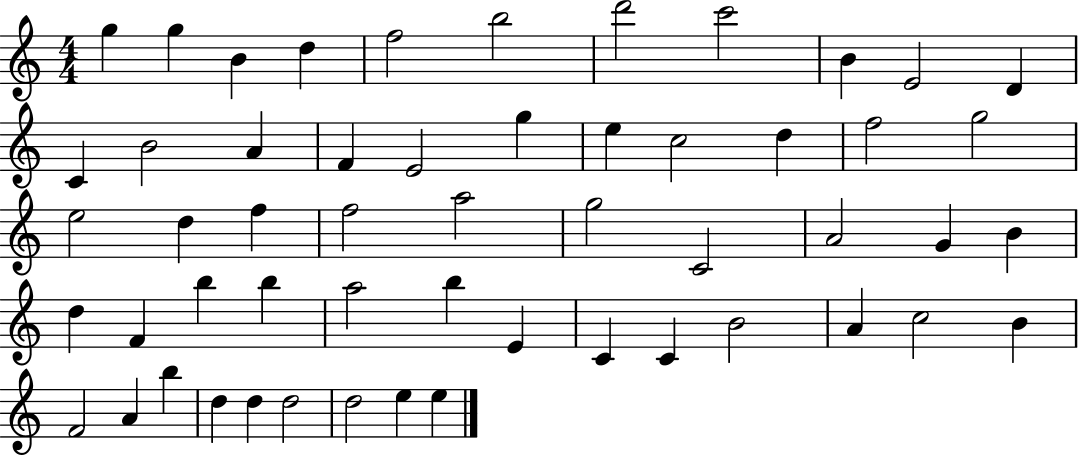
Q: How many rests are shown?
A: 0